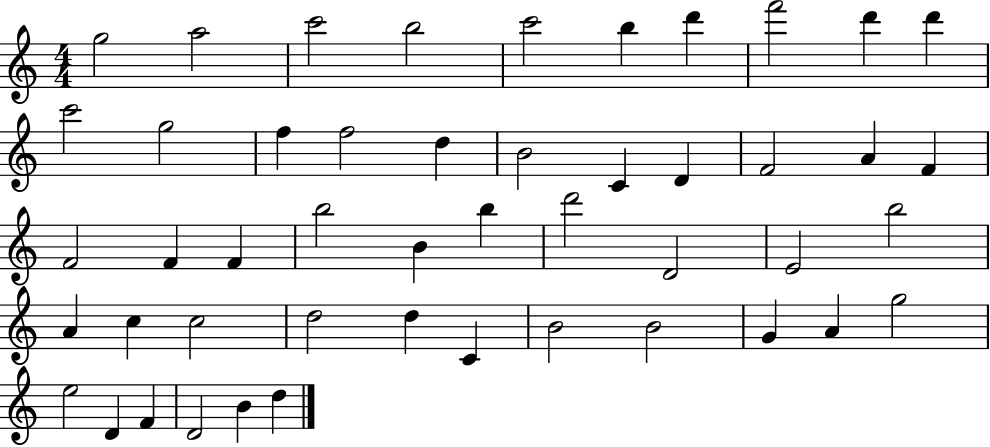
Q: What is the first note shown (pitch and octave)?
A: G5